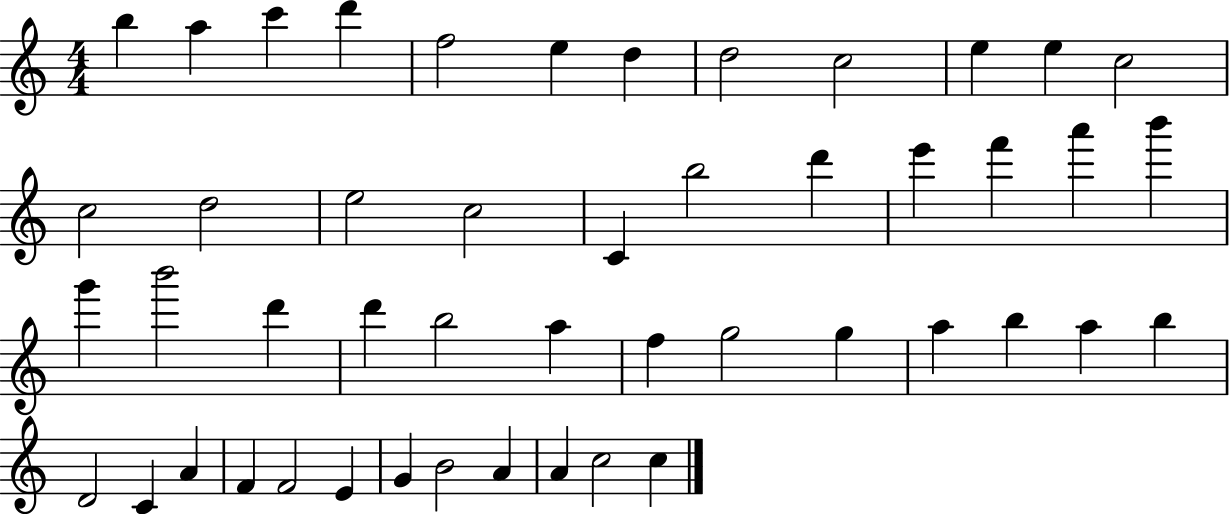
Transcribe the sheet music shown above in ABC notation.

X:1
T:
M:4/4
L:1/8
K:C
b2 a2 c'2 d'2 | f4 e2 d2 | d4 c4 | e2 e2 c4 |
c4 d4 | e4 c4 | C2 b4 d'2 | e'2 f'2 a'2 b'2 |
g'2 b'4 d'2 | d'2 b4 a2 | f2 g4 g2 | a2 b2 a2 b2 |
D4 C2 A2 | F2 F4 E2 | G2 B4 A2 | A2 c4 c2 |]